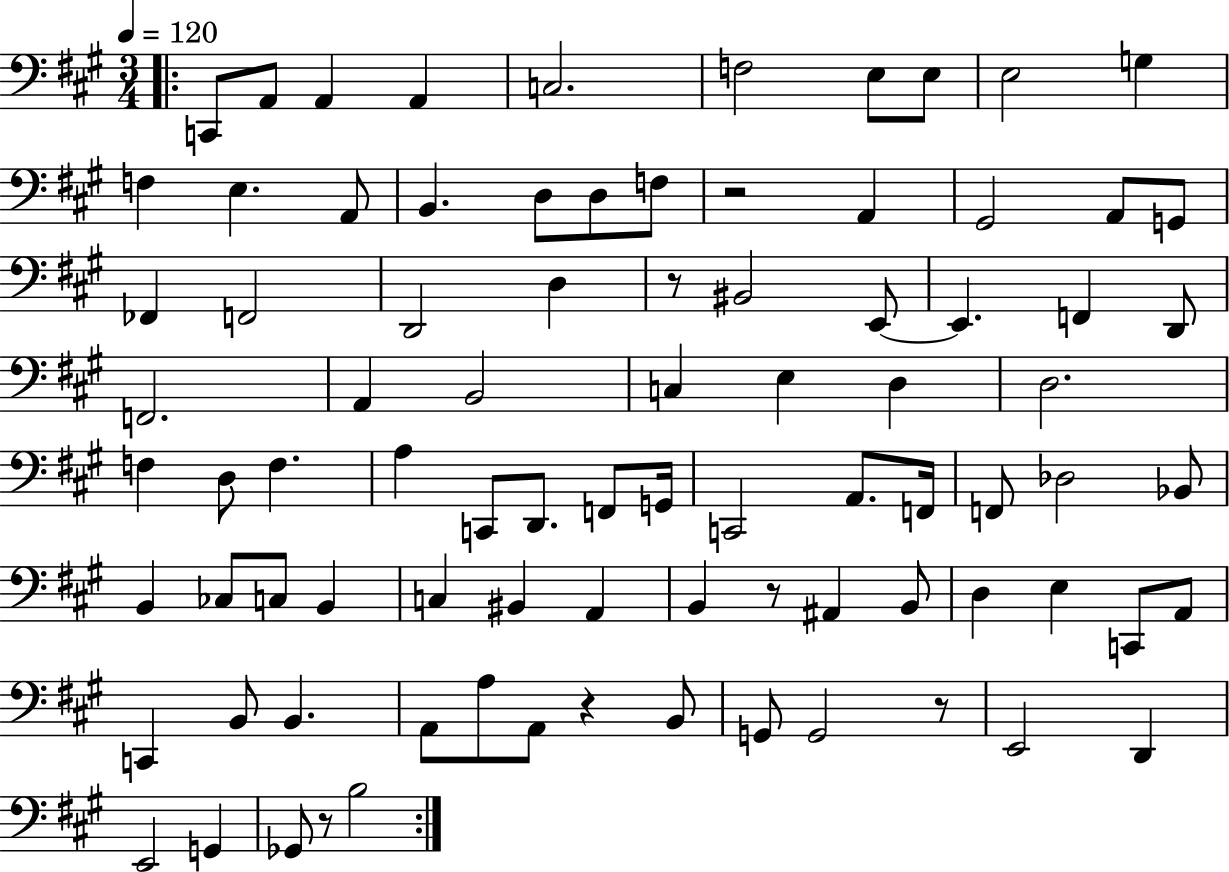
X:1
T:
M:3/4
L:1/8
Q:1/4=120
K:A clef=bass
|: =C,, A,, A,,2 A,,2 | =C,6 | =F,4 E, E, | E,4 =G,2 |
=F,2 E,3 A,, | B,,3 D, D, =F, | z4 A,,2 | G,,4 A,, =G,, |
_F,,2 =F,,4 | D,,4 D,2 | z ^B,,4 E,,- | E,,3 =F,,2 D,, |
=F,,6 | A,,2 B,,4 | =C,2 E,2 D,2 | D,6 |
=F,2 D, =F,3 | A,2 =C,, D,,3/2 =F,, =G,,/2 | =C,,4 A,,3/2 =F,,/2 | =F,, _D,4 _B,, |
B,,2 _C, =C, B,,2 | =C,2 ^B,,2 A,,2 | B,,2 z ^A,,2 B,, | D,2 E,2 =C,, A,, |
=C,,2 B,, B,,3 | A,, A, A,, z2 B,, | =G,, =G,,4 z | E,,4 D,,2 |
E,,4 =G,,2 | _G,, z B,4 :|